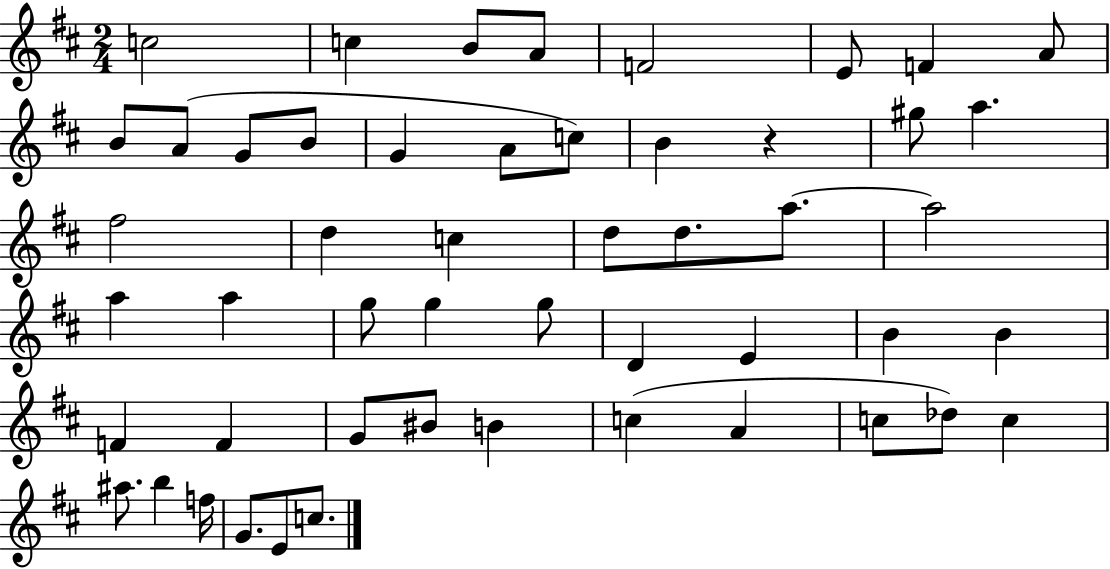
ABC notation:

X:1
T:
M:2/4
L:1/8
K:D
=c4 | =c2 B A | =F4 | E =F2 A |
B (A G B | G2 A =c) | B2 z2 | ^g a3 |
f4 | d2 =c2 | d d3/2 a3/2- | a4 |
a2 a2 | g g2 g | D2 E2 | B2 B2 |
=F2 =F2 | G ^B =B2 | (=c2 A2 | =c _d) =c2 |
^a3/2 b2 =f/2 | G3/2 E =c3/2 |]